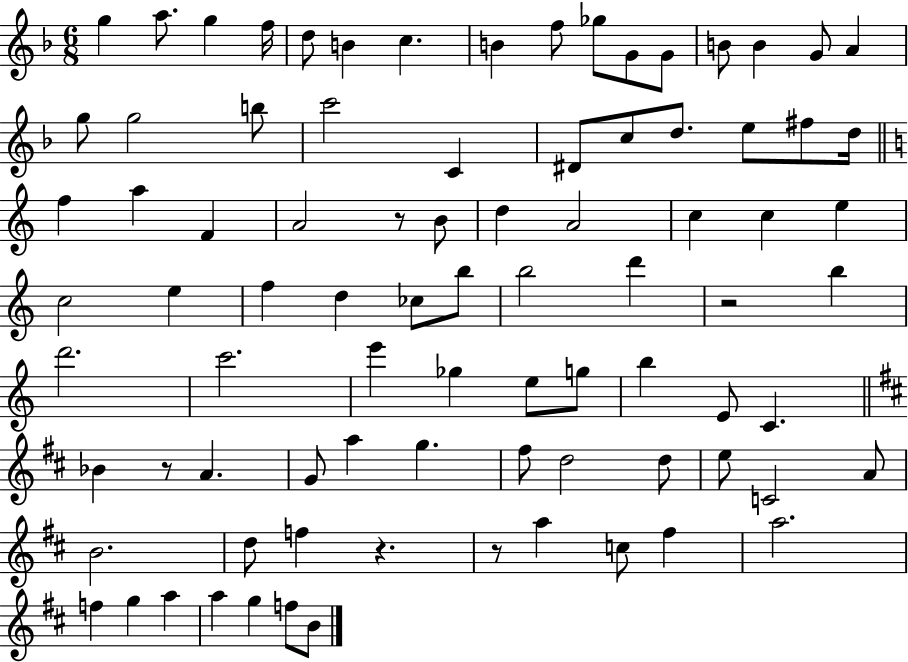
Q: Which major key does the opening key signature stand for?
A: F major